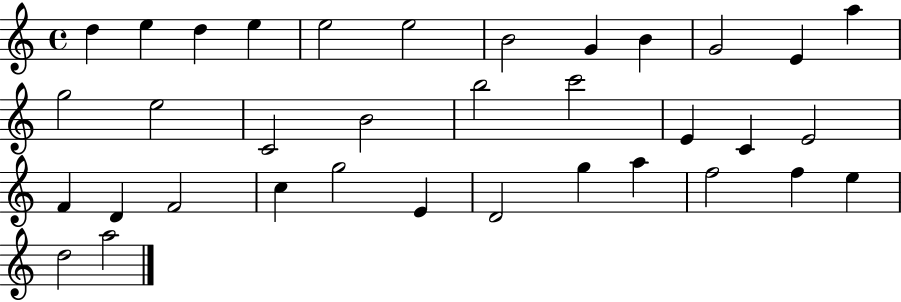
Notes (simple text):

D5/q E5/q D5/q E5/q E5/h E5/h B4/h G4/q B4/q G4/h E4/q A5/q G5/h E5/h C4/h B4/h B5/h C6/h E4/q C4/q E4/h F4/q D4/q F4/h C5/q G5/h E4/q D4/h G5/q A5/q F5/h F5/q E5/q D5/h A5/h